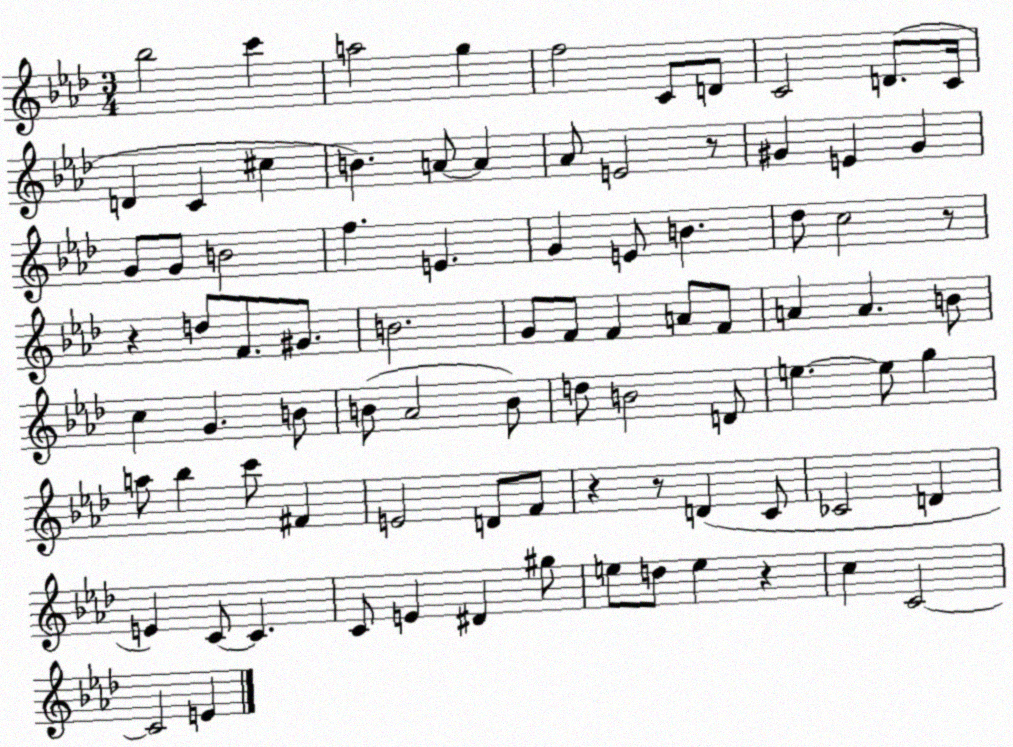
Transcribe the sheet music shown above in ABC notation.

X:1
T:
M:3/4
L:1/8
K:Ab
b4 c'2 | =a4 g2 | f4 C =D | C4 (=D3/2 C/2 |
=D2 C2 ^c2 | =B3) =A- =A2 | A =E4 z | ^G2 =E2 ^G2 |
G G =B4 | f3 =E3 | G2 =E =B3 | d c4 z |
z2 =d F3/2 ^G3/2 | =B6 | G F F2 =A F | =A2 =A3 =B |
c2 G3 =B | (=B A4 =B) | =d =B4 =D | =e3- =e g2 |
=a b2 c' ^F2 | =E4 =D F | z2 z (=D2 C | _C4 =D2 |
=E2) C- C3 | C =E2 ^D2 ^g | =e =d =e2 z2 | c2 C4- |
C4 =E2 |]